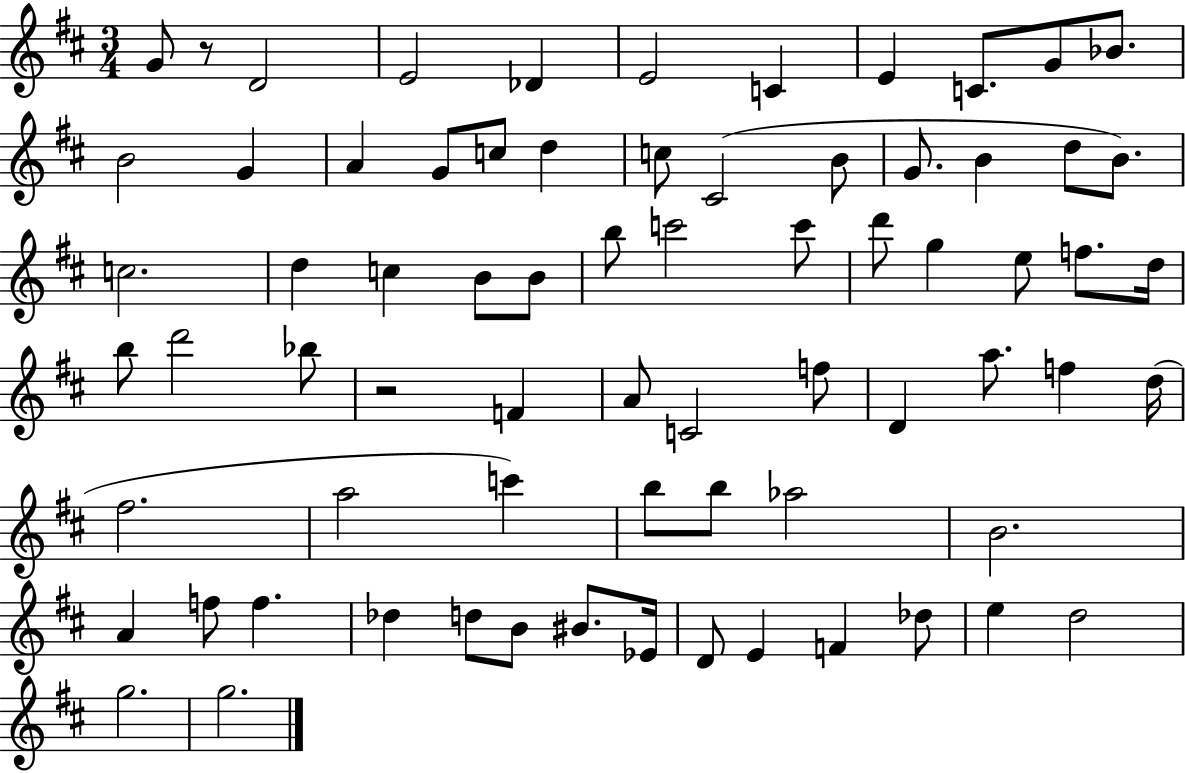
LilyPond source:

{
  \clef treble
  \numericTimeSignature
  \time 3/4
  \key d \major
  g'8 r8 d'2 | e'2 des'4 | e'2 c'4 | e'4 c'8. g'8 bes'8. | \break b'2 g'4 | a'4 g'8 c''8 d''4 | c''8 cis'2( b'8 | g'8. b'4 d''8 b'8.) | \break c''2. | d''4 c''4 b'8 b'8 | b''8 c'''2 c'''8 | d'''8 g''4 e''8 f''8. d''16 | \break b''8 d'''2 bes''8 | r2 f'4 | a'8 c'2 f''8 | d'4 a''8. f''4 d''16( | \break fis''2. | a''2 c'''4) | b''8 b''8 aes''2 | b'2. | \break a'4 f''8 f''4. | des''4 d''8 b'8 bis'8. ees'16 | d'8 e'4 f'4 des''8 | e''4 d''2 | \break g''2. | g''2. | \bar "|."
}